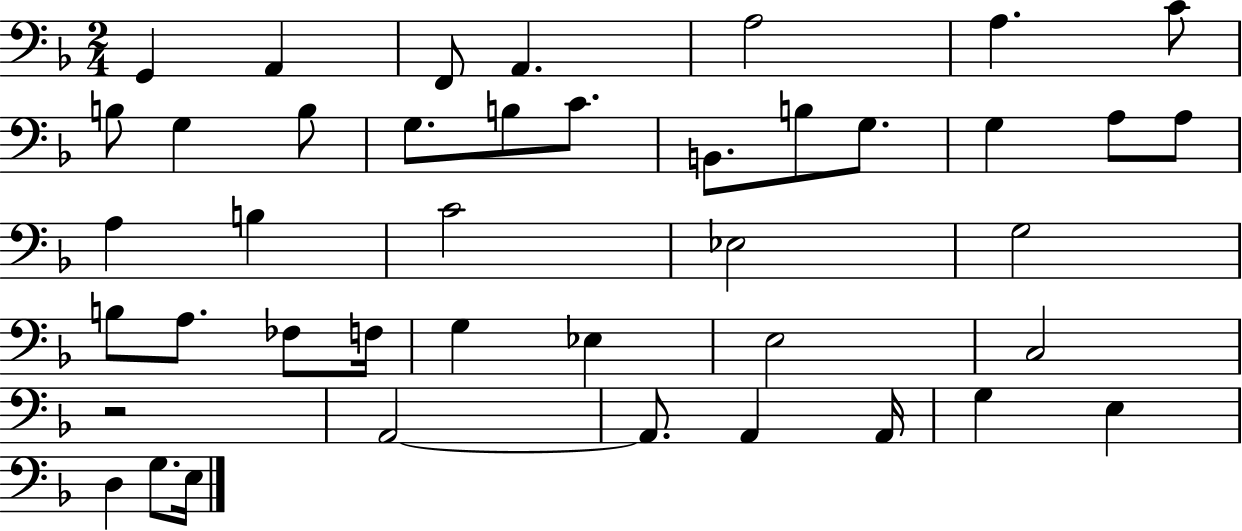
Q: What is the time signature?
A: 2/4